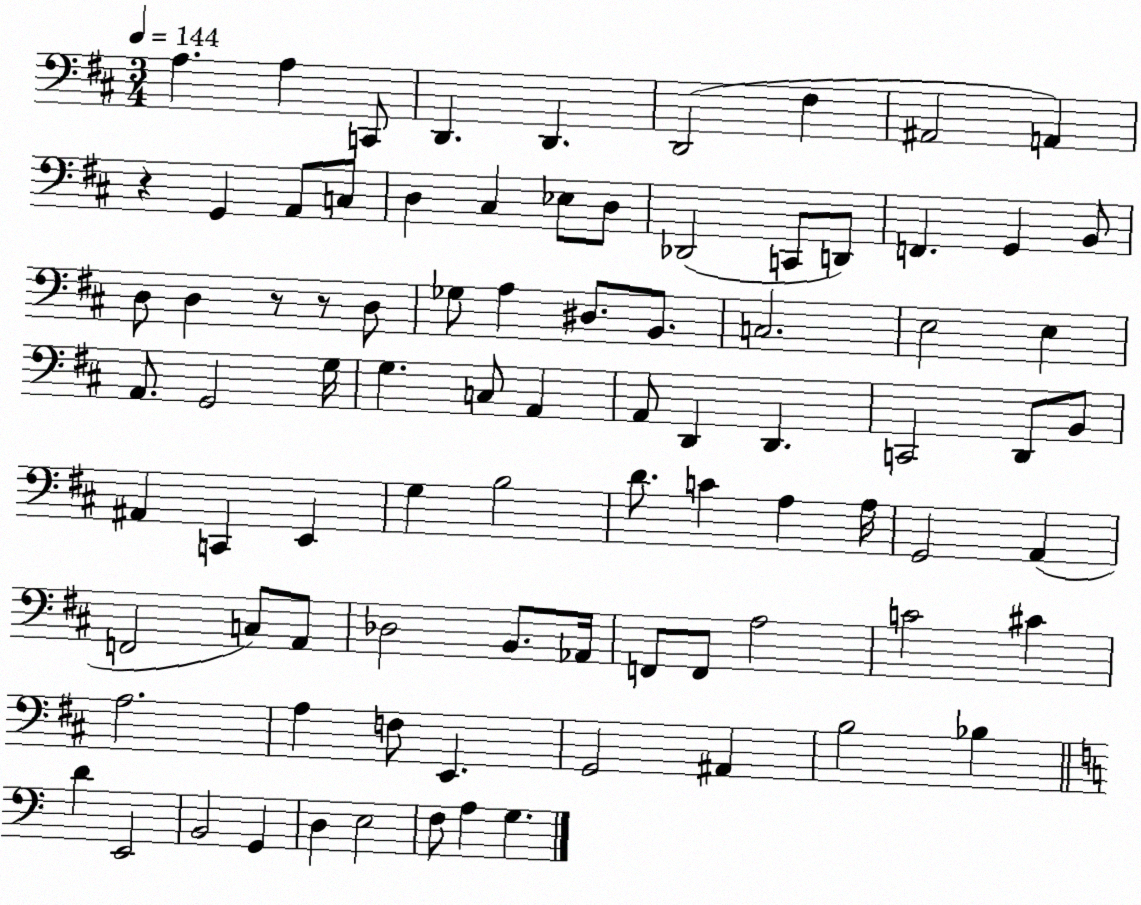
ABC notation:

X:1
T:
M:3/4
L:1/8
Q:1/4=144
K:D clef=bass
A,3 A,2 =C,, | D,,3 D,,3 | (D,,4 F,2 | ^A,,4 =A,,2) |
z2 G,,2 A,, =C, | D,2 C,2 _E, D, | (_D,,4 =C,, =D,,) | =F,,3 G,,2 B,, |
D, D,2 z z D, | _G, A,2 ^D,3/2 B,,3/2 | =C,6 | E,4 E,2 |
A,,3/2 G,,4 G,/2 | G,3 =C, A,,2 | A,, D,,2 D,,3 | =C,,4 D,, B,, |
^A,,2 =C,,2 E,,2 | G,2 B,4 | D3/2 =C2 A,2 A,/2 | G,,4 (A,,2 |
=F,,4 =C,) A,, | _D,4 B,,3/2 _A,,/2 | =F,, =F,, A,4 | =C4 ^C2 |
A,6 | A,2 =F, E,,3 | G,,4 ^A,,2 | B,4 _B,2 ||
K:Am clef=bass
D2 E,,4 | B,,4 G,,2 | D,2 E,4 | F, A,2 G,3 |]